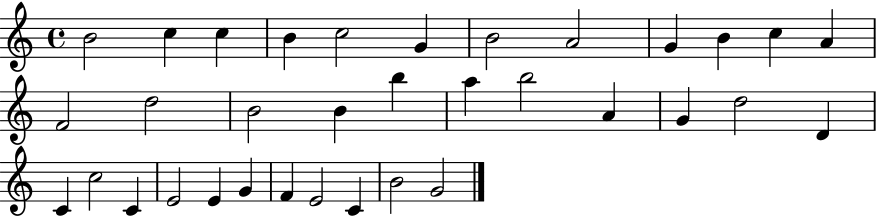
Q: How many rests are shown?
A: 0